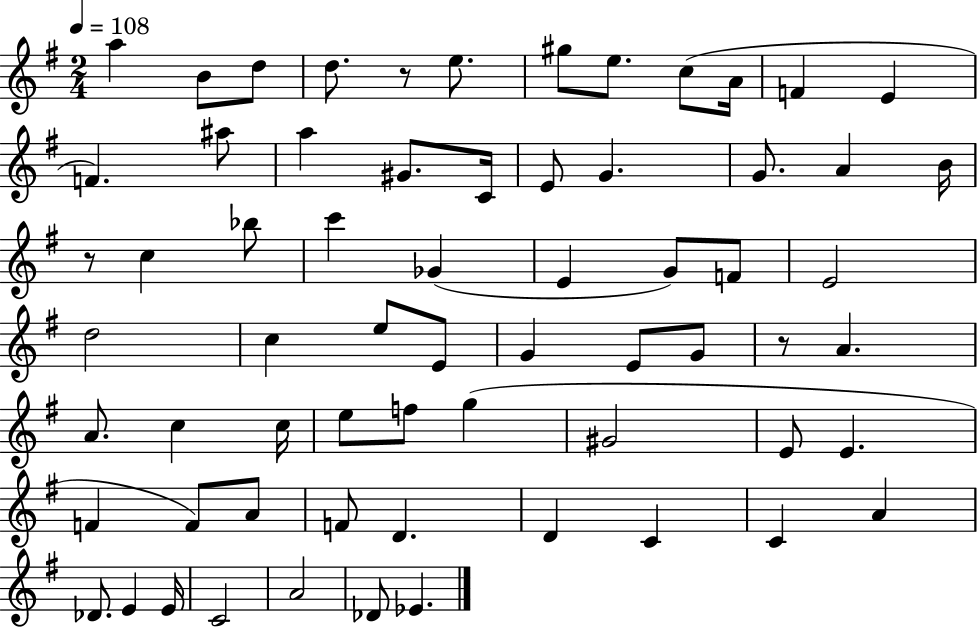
{
  \clef treble
  \numericTimeSignature
  \time 2/4
  \key g \major
  \tempo 4 = 108
  a''4 b'8 d''8 | d''8. r8 e''8. | gis''8 e''8. c''8( a'16 | f'4 e'4 | \break f'4.) ais''8 | a''4 gis'8. c'16 | e'8 g'4. | g'8. a'4 b'16 | \break r8 c''4 bes''8 | c'''4 ges'4( | e'4 g'8) f'8 | e'2 | \break d''2 | c''4 e''8 e'8 | g'4 e'8 g'8 | r8 a'4. | \break a'8. c''4 c''16 | e''8 f''8 g''4( | gis'2 | e'8 e'4. | \break f'4 f'8) a'8 | f'8 d'4. | d'4 c'4 | c'4 a'4 | \break des'8. e'4 e'16 | c'2 | a'2 | des'8 ees'4. | \break \bar "|."
}